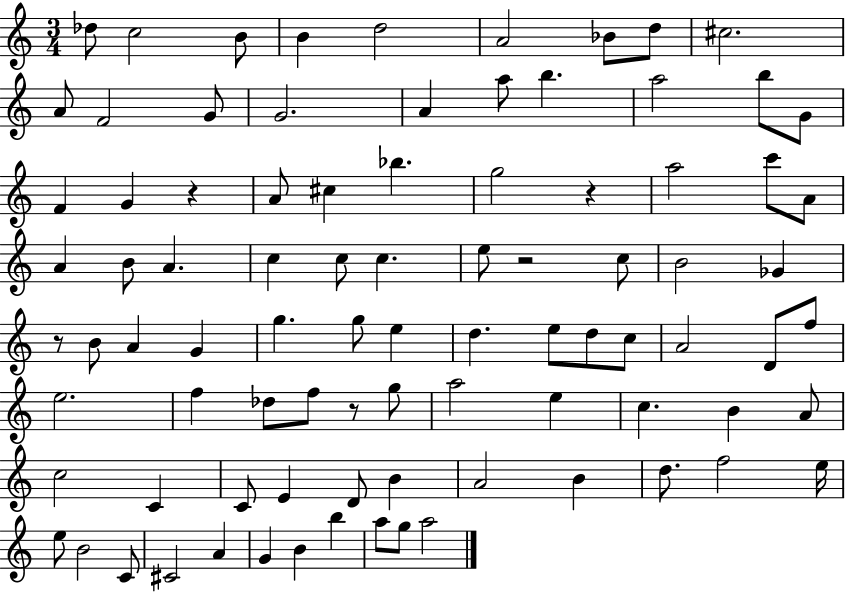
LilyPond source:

{
  \clef treble
  \numericTimeSignature
  \time 3/4
  \key c \major
  des''8 c''2 b'8 | b'4 d''2 | a'2 bes'8 d''8 | cis''2. | \break a'8 f'2 g'8 | g'2. | a'4 a''8 b''4. | a''2 b''8 g'8 | \break f'4 g'4 r4 | a'8 cis''4 bes''4. | g''2 r4 | a''2 c'''8 a'8 | \break a'4 b'8 a'4. | c''4 c''8 c''4. | e''8 r2 c''8 | b'2 ges'4 | \break r8 b'8 a'4 g'4 | g''4. g''8 e''4 | d''4. e''8 d''8 c''8 | a'2 d'8 f''8 | \break e''2. | f''4 des''8 f''8 r8 g''8 | a''2 e''4 | c''4. b'4 a'8 | \break c''2 c'4 | c'8 e'4 d'8 b'4 | a'2 b'4 | d''8. f''2 e''16 | \break e''8 b'2 c'8 | cis'2 a'4 | g'4 b'4 b''4 | a''8 g''8 a''2 | \break \bar "|."
}